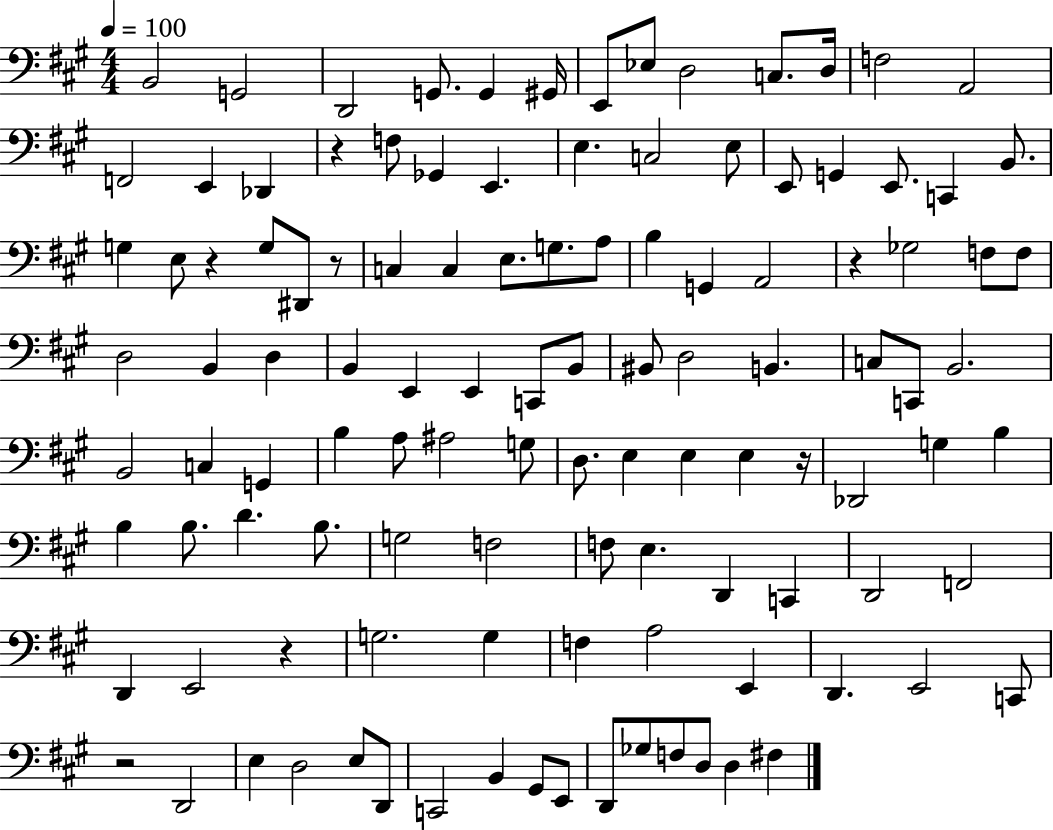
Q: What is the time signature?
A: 4/4